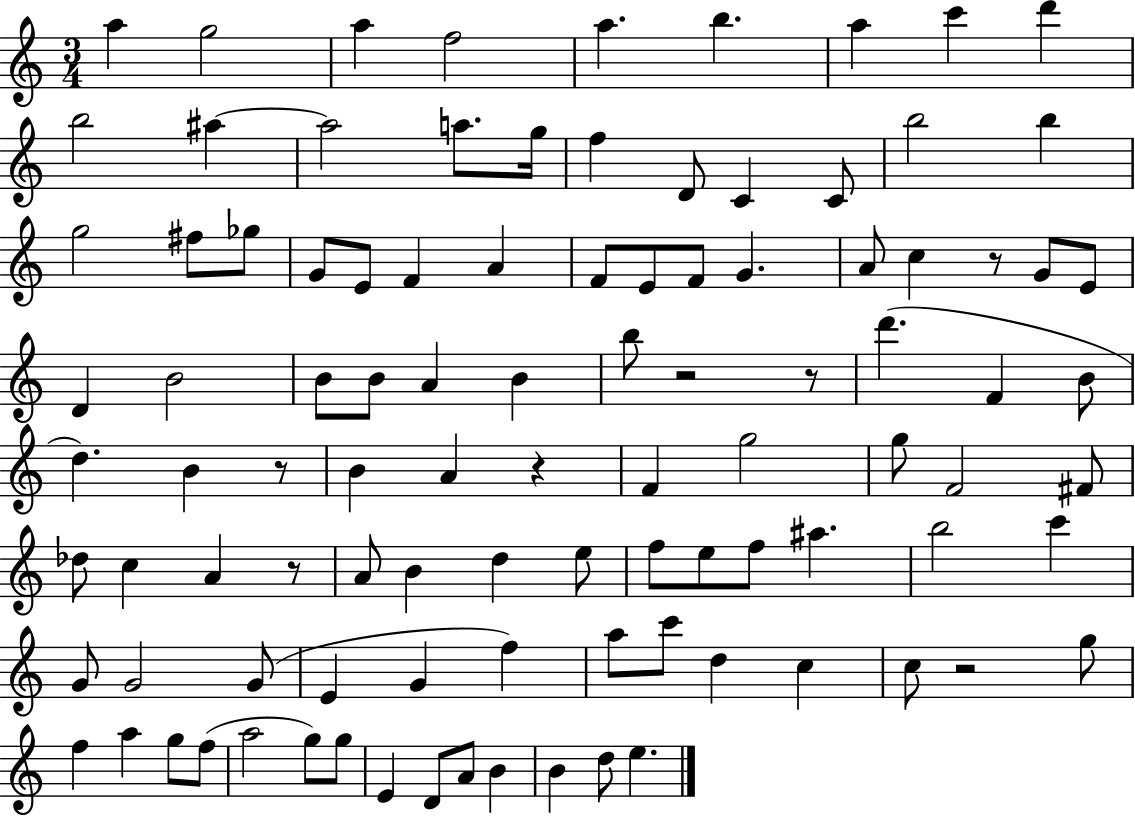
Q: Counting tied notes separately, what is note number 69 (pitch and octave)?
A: G4